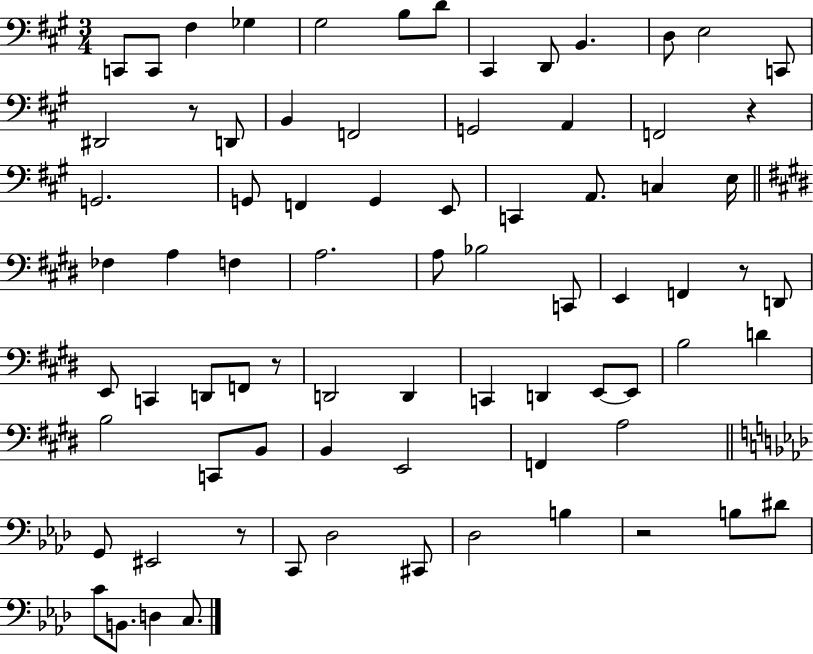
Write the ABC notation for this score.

X:1
T:
M:3/4
L:1/8
K:A clef=bass
=C,, =C,, F,2 _G,2 | G,4 B, D | C,,2 D,, B,,3 | D, E,4 =C,, |
^D,,4 z =D,, | B,,2 =F,,4 | =G,,4 A,,2 | =F,,4 z2 |
=G,,6 | =G,, =F,,2 =G,,2 E,, | =C,,2 A,,3/2 =C,2 E,/2 ||
K:E clef=bass
_F,2 A,2 =F,2 | A,6 | A, _B,4 =C,, | E,,2 =F,,2 z =D,, |
E,, =C,,2 =D,, =F,, z | =D,,4 =D,,2 | =C,,2 =D,,2 E,,- E,, | B,4 =D2 |
B,4 =C,, B,, | B,,2 E,,4 | =F,,2 A,4 ||
K:Fm clef=bass
G,, ^E,,4 z | C,, D,4 ^C,, | D,4 =B,2 | z4 =B, ^D |
C =B,,3/2 =D,2 C,3/2 |]